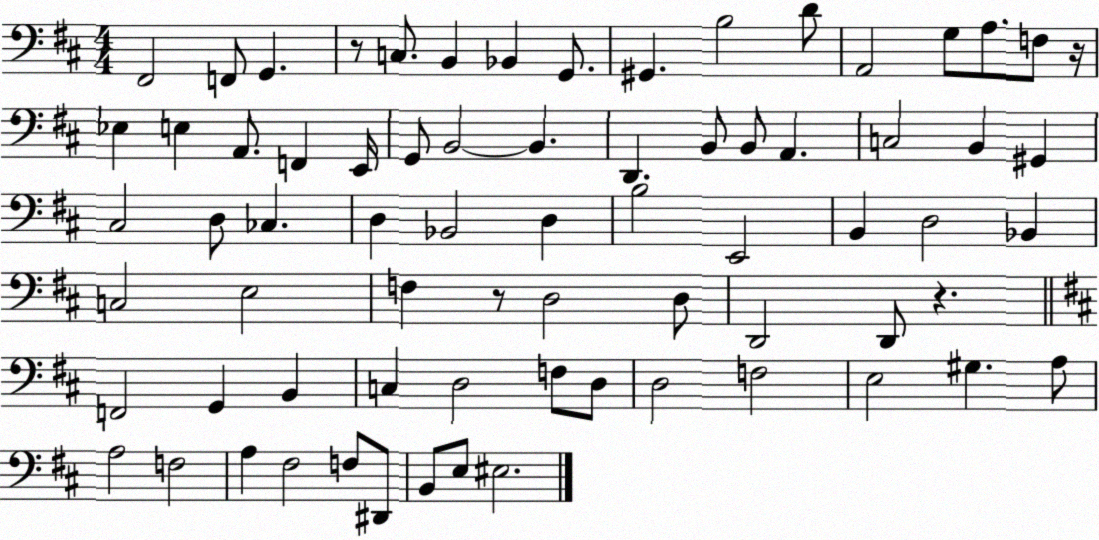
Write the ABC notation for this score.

X:1
T:
M:4/4
L:1/8
K:D clef=bass
F,,4 =F,, G,,3 | z =C,3/2 B,,2 _B,,2 G,,3/2 | ^G,,3 B,4 D | A,,4 G, A,3/2 =F, z/2 |
_E,2 =E,2 A,,3/2 =F,,2 =E,,/2 | G,, B,,4- B,,3 | D,,3 B,, B,, A,,3 | =C,4 B,,2 ^G,,2 |
C,4 D, _C,3 | D,2 _B,,4 D,2 | B,4 E,,4 | B,,2 D,4 _B,,2 |
=C,4 E,4 | =F,2 z D,4 D, | D,,4 D,, z3 ||
K:Bm clef=bass
=F,,4 G,,2 B,,2 | =C,2 D,4 =F, D, | D,4 =F,4 | E,4 ^G,3 A, |
A,4 =F,4 | A,2 F,4 =F, ^D,, | B,, E, ^E,6 |]